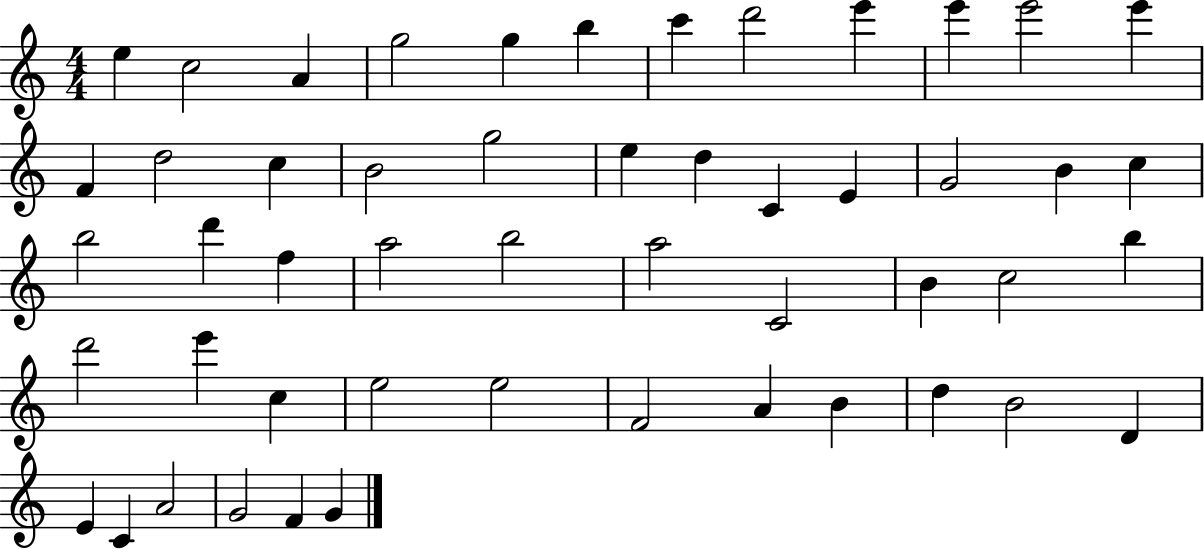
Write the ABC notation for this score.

X:1
T:
M:4/4
L:1/8
K:C
e2 c4 A2 | g4 g2 b2 | c'2 d'4 e'2 | e'2 e'4 e'2 |
F2 d4 c2 | B4 g4 | e2 d2 C2 E2 | G4 B2 c2 |
b4 d'2 f2 | a4 b4 | a4 C4 | B2 c4 b2 |
d'4 e'2 c2 | e4 e4 | F4 A2 B2 | d2 B4 D2 |
E2 C2 A4 | G4 F2 G2 |]